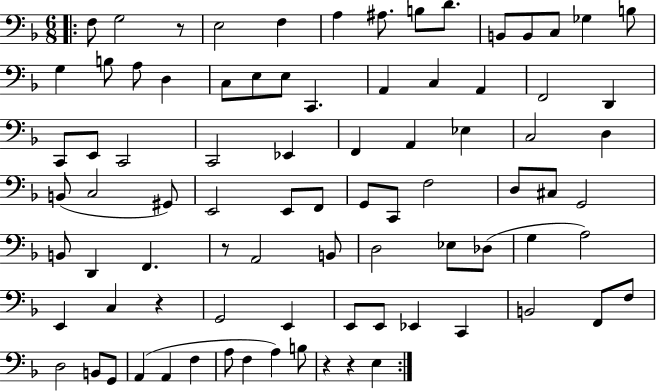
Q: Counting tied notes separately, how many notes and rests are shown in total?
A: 85